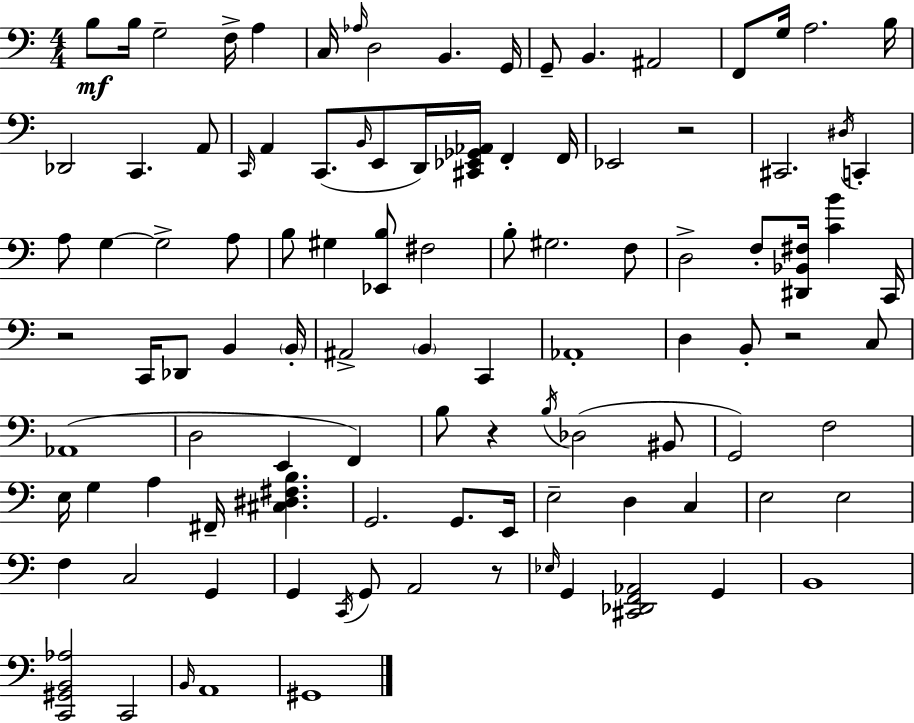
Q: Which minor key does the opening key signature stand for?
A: A minor